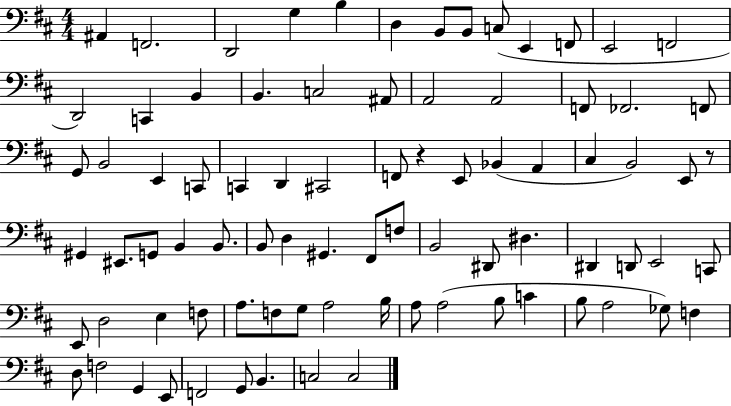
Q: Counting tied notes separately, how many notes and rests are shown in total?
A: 83